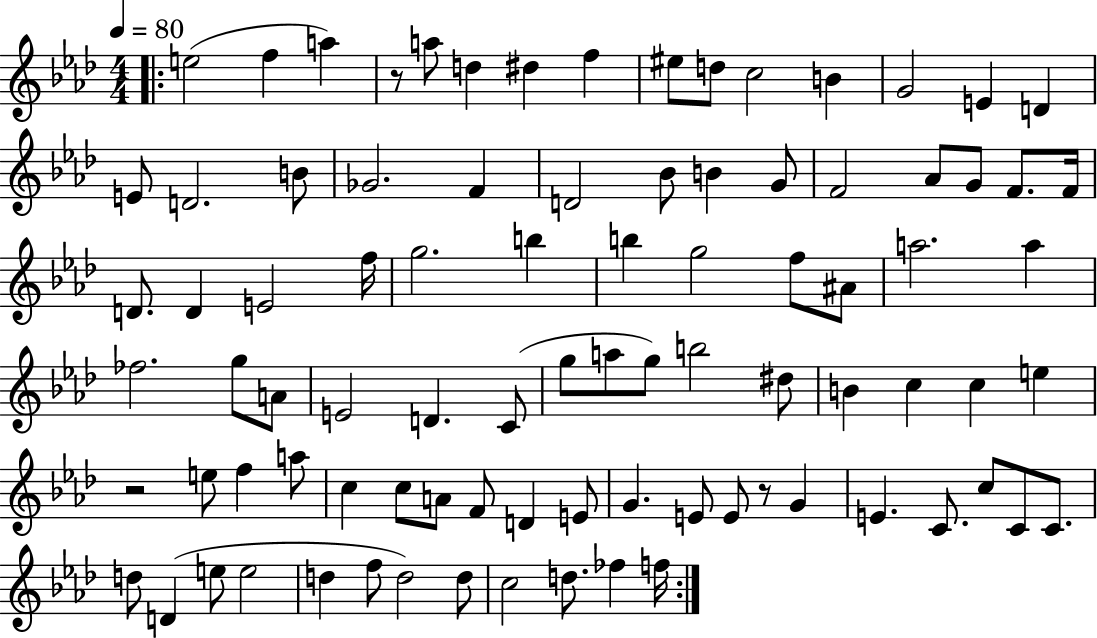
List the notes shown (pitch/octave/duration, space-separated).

E5/h F5/q A5/q R/e A5/e D5/q D#5/q F5/q E#5/e D5/e C5/h B4/q G4/h E4/q D4/q E4/e D4/h. B4/e Gb4/h. F4/q D4/h Bb4/e B4/q G4/e F4/h Ab4/e G4/e F4/e. F4/s D4/e. D4/q E4/h F5/s G5/h. B5/q B5/q G5/h F5/e A#4/e A5/h. A5/q Fb5/h. G5/e A4/e E4/h D4/q. C4/e G5/e A5/e G5/e B5/h D#5/e B4/q C5/q C5/q E5/q R/h E5/e F5/q A5/e C5/q C5/e A4/e F4/e D4/q E4/e G4/q. E4/e E4/e R/e G4/q E4/q. C4/e. C5/e C4/e C4/e. D5/e D4/q E5/e E5/h D5/q F5/e D5/h D5/e C5/h D5/e. Fb5/q F5/s